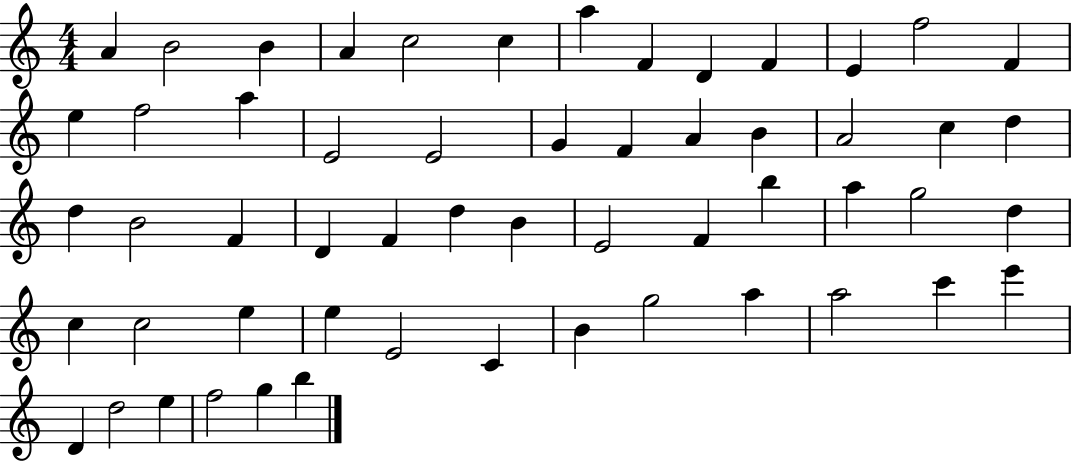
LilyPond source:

{
  \clef treble
  \numericTimeSignature
  \time 4/4
  \key c \major
  a'4 b'2 b'4 | a'4 c''2 c''4 | a''4 f'4 d'4 f'4 | e'4 f''2 f'4 | \break e''4 f''2 a''4 | e'2 e'2 | g'4 f'4 a'4 b'4 | a'2 c''4 d''4 | \break d''4 b'2 f'4 | d'4 f'4 d''4 b'4 | e'2 f'4 b''4 | a''4 g''2 d''4 | \break c''4 c''2 e''4 | e''4 e'2 c'4 | b'4 g''2 a''4 | a''2 c'''4 e'''4 | \break d'4 d''2 e''4 | f''2 g''4 b''4 | \bar "|."
}